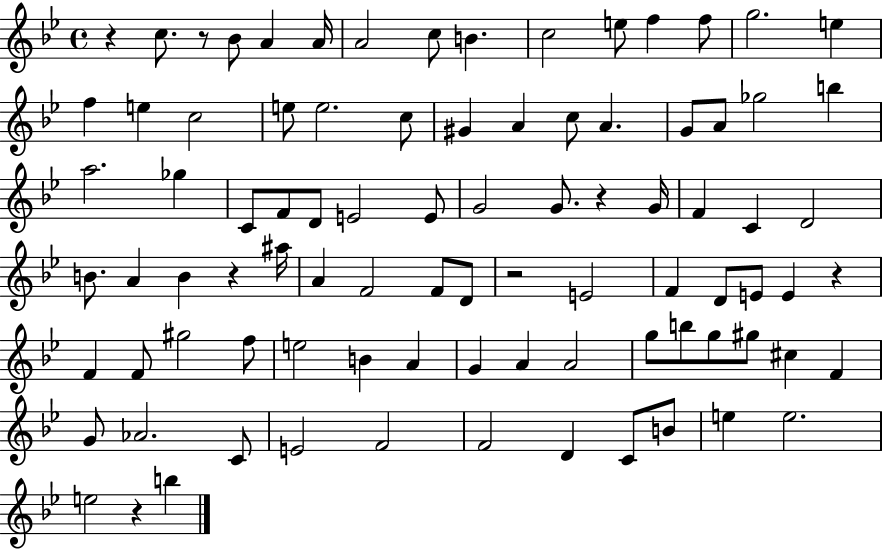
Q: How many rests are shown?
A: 7